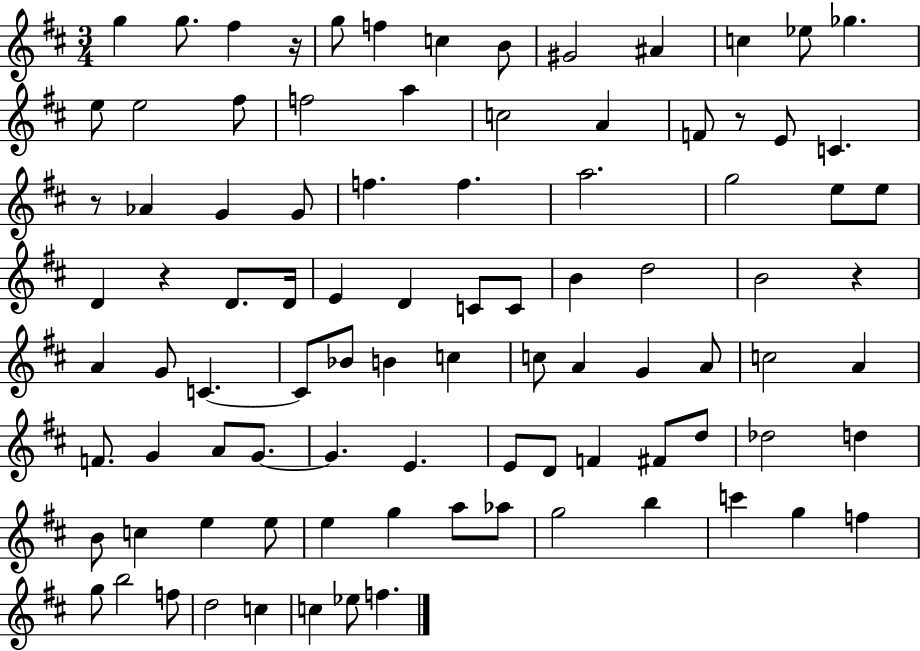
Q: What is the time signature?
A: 3/4